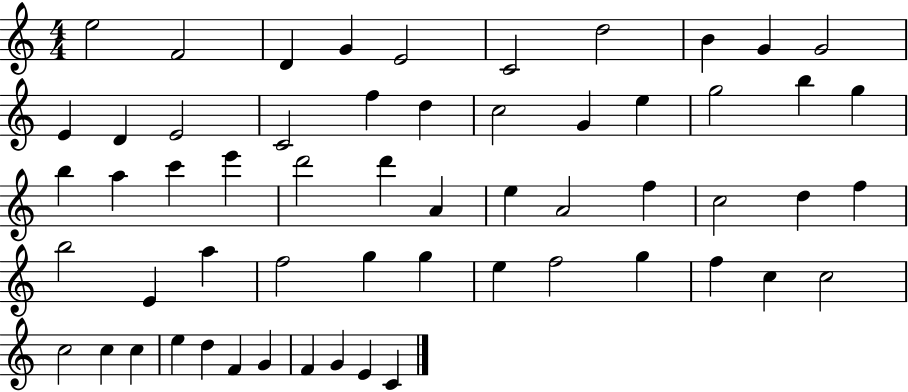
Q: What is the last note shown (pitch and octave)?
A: C4